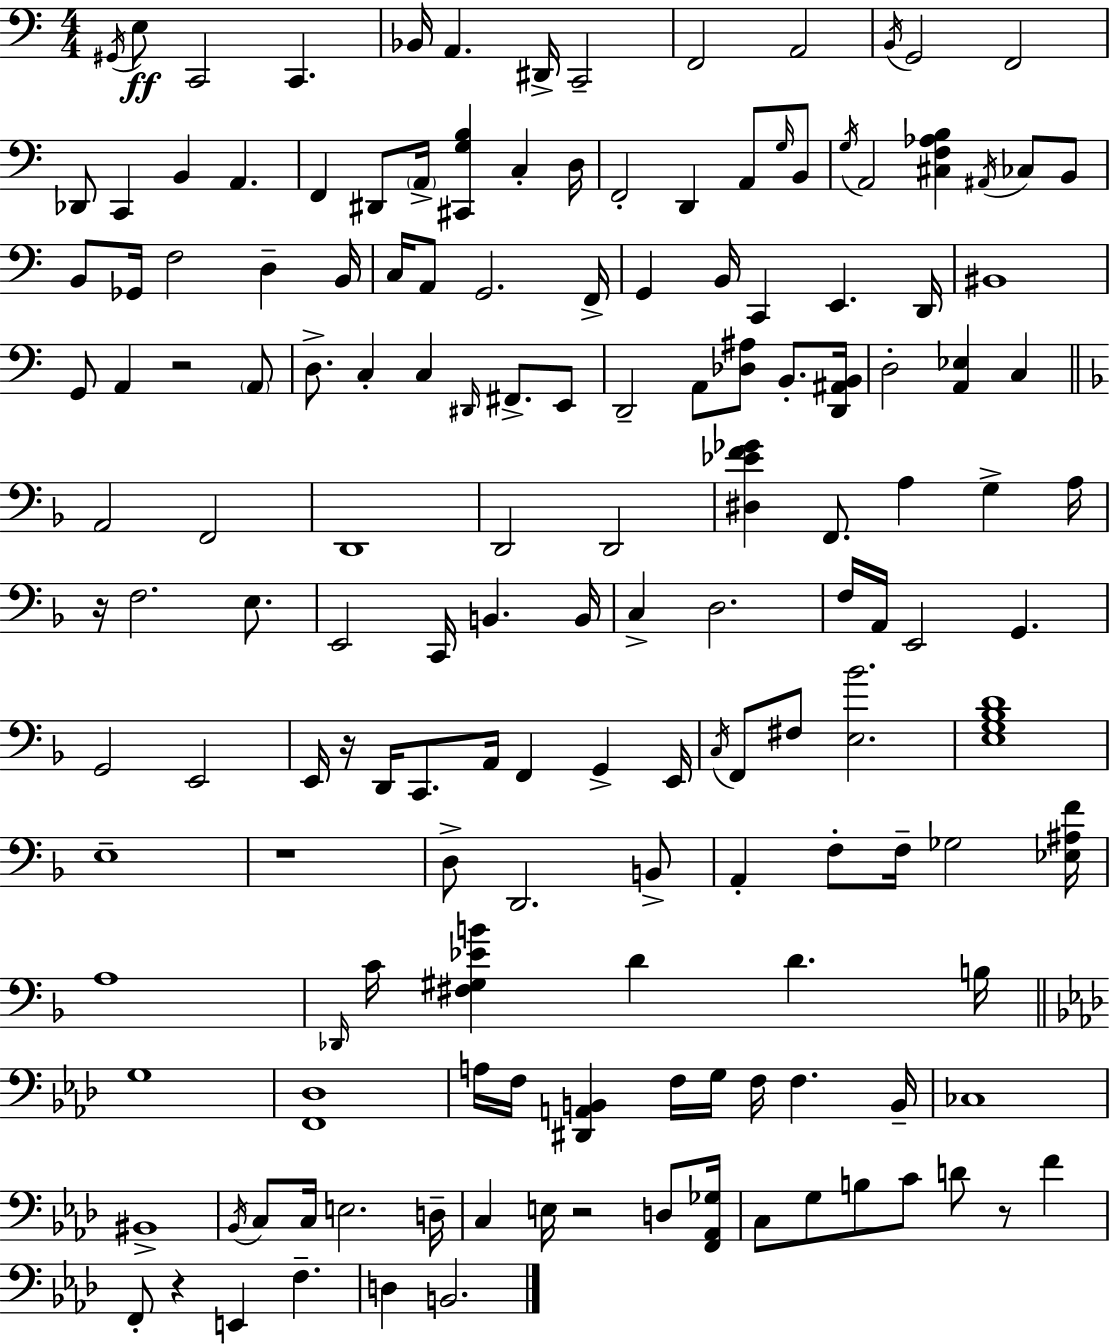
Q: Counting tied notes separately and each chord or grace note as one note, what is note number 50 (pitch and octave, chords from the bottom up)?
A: G2